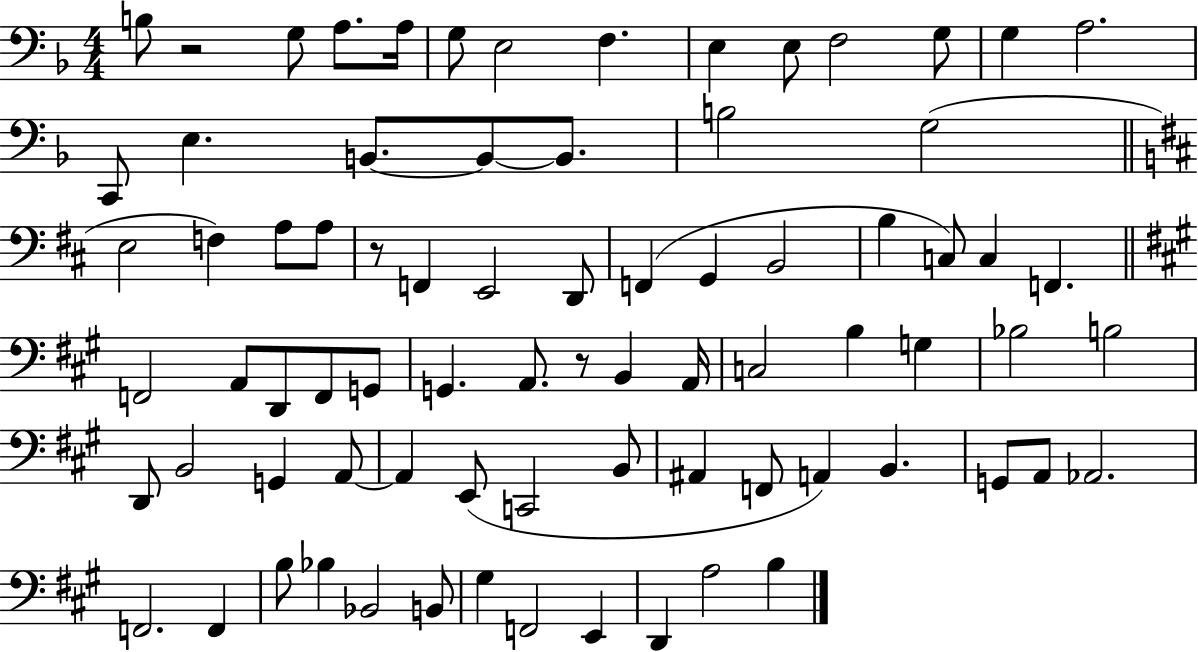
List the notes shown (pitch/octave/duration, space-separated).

B3/e R/h G3/e A3/e. A3/s G3/e E3/h F3/q. E3/q E3/e F3/h G3/e G3/q A3/h. C2/e E3/q. B2/e. B2/e B2/e. B3/h G3/h E3/h F3/q A3/e A3/e R/e F2/q E2/h D2/e F2/q G2/q B2/h B3/q C3/e C3/q F2/q. F2/h A2/e D2/e F2/e G2/e G2/q. A2/e. R/e B2/q A2/s C3/h B3/q G3/q Bb3/h B3/h D2/e B2/h G2/q A2/e A2/q E2/e C2/h B2/e A#2/q F2/e A2/q B2/q. G2/e A2/e Ab2/h. F2/h. F2/q B3/e Bb3/q Bb2/h B2/e G#3/q F2/h E2/q D2/q A3/h B3/q